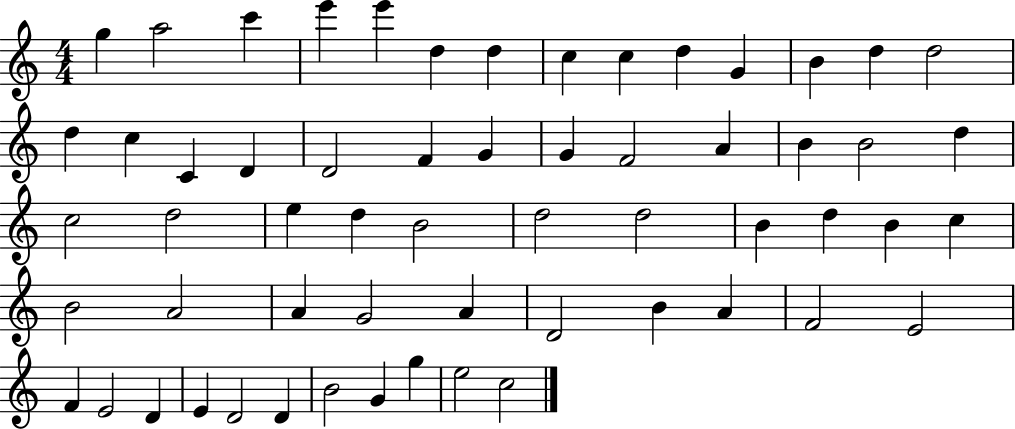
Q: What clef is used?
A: treble